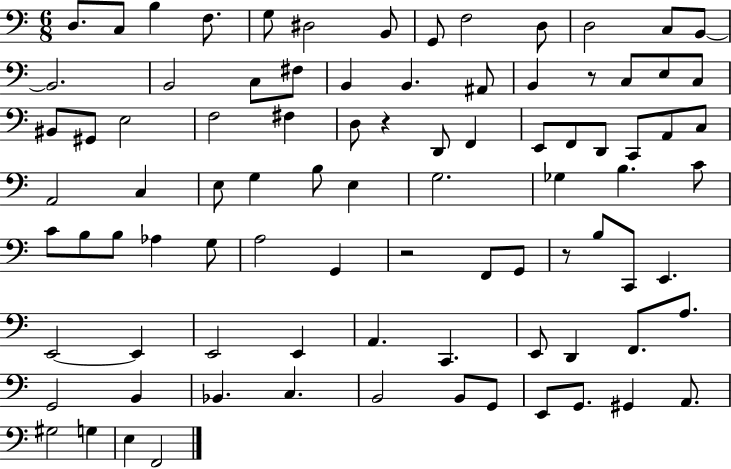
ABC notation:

X:1
T:
M:6/8
L:1/8
K:C clef=bass
D,3/2 C, B,2 F,3/2 | G, ^D,4 B,, | G,, F,4 D, | D,4 C, B,,- |
B,,6 | B,,4 C, ^F, | B,,2 B,,3 ^A,, | B,,2 z C, E, C, |
^B,, ^G,, E,4 | F,4 ^F,2 | D, z2 D,, F,,2 | E,, F,, D,, C,, A,, C, |
A,,4 C,2 | E, G,2 B, E,2 | G,6 | _G,2 B,3 C |
C B, B, _A,2 G, | A,4 G,,2 | z4 F,, G,, | z B, C,, E,,3 |
E,,4- E,,2 | E,,4 E,,2 | A,,3 C,,3 | E,, D,,2 F,,3/2 A,3/2 |
G,,4 B,,2 | _B,,3 C,3 | B,,4 B,, G,, | E,, G,,3/2 ^G,,2 A,,3/2 |
^G,4 =G,2 | E,2 F,,4 |]